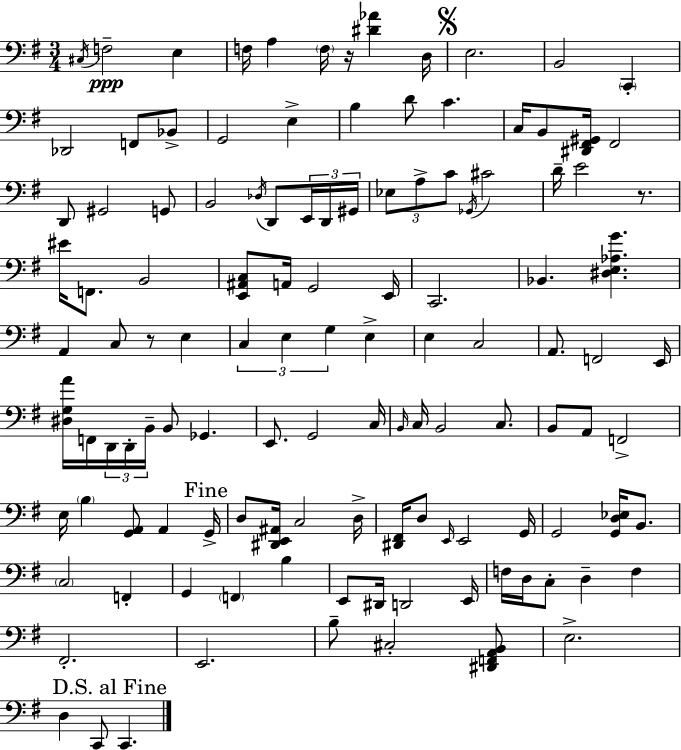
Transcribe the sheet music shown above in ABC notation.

X:1
T:
M:3/4
L:1/8
K:Em clef=bass
{/^C,/2} !ppp!!tenuto!=F,4 E,2 | =F,/2 A,2 =F,/2 z/2 [^D_A]2 =D,/2 !segno!| E,6 | B,,4 .C,,2 |
_D,,4 =F,, !accent!_B,, | G,,4 !accent!E,2 | B,2 D C3 | C,/2 B,, [^D,,F,,^G,,]/2 F,,4 |
D,, ^G,,4 =G,, | B,,4 {/_D,/2} =D,, (3E,,/2 =D,,/2 ^G,,/2 | (3_E, !accent!A, C {/_G,,/2} ^C4 | !tenuto!D/2 E4 z3/2 |
^E/2 =F,,3/2 B,,4 | [E,,^A,,C,] =A,,/2 G,,4 E,,/2 | C,,6 | _B,,3 [^D,E,_A,G]3 |
A,,2 C, z E,2 | (3C,2 E,2 G,2 !accent!E,2 | E,2 C,4 | A,,3/2 =F,,4 E,,/2 |
[^D,G,A]/2 =F,,/2 (3=D,,/2 .=D,,/2 !tenuto!B,,/2 B,, _G,,3 | E,,3/2 G,,4 C,/2 | {B,,/2} C,/2 B,,4 C,3/2 | B,, A,, !accent!=F,,4 |
E,/2 B,2 [G,,A,,] A,,2 !accent!G,,/2 "^Fine"| D, [^D,,E,,^A,,]/2 C,4 !accent!=D,/2 | [^D,,F,,]/2 =D, {E,,/2} E,,4 G,,/2 | G,,4 [G,,D,_E,]/2 B,,3/2 |
C,4 .=F,,2 | G,,2 =F,,2 B,2 | E,, ^D,,/2 =D,,4 E,,/2 | =F,/2 D,/2 .C, !tenuto!D,2 =F,2 |
.F,,6 | E,,6 | !tenuto!B, .^C,4 [^D,,=F,,A,,B,,] | !accent!E,6 |
D,2 C,, C,,3 "^D.S. al Fine"|]